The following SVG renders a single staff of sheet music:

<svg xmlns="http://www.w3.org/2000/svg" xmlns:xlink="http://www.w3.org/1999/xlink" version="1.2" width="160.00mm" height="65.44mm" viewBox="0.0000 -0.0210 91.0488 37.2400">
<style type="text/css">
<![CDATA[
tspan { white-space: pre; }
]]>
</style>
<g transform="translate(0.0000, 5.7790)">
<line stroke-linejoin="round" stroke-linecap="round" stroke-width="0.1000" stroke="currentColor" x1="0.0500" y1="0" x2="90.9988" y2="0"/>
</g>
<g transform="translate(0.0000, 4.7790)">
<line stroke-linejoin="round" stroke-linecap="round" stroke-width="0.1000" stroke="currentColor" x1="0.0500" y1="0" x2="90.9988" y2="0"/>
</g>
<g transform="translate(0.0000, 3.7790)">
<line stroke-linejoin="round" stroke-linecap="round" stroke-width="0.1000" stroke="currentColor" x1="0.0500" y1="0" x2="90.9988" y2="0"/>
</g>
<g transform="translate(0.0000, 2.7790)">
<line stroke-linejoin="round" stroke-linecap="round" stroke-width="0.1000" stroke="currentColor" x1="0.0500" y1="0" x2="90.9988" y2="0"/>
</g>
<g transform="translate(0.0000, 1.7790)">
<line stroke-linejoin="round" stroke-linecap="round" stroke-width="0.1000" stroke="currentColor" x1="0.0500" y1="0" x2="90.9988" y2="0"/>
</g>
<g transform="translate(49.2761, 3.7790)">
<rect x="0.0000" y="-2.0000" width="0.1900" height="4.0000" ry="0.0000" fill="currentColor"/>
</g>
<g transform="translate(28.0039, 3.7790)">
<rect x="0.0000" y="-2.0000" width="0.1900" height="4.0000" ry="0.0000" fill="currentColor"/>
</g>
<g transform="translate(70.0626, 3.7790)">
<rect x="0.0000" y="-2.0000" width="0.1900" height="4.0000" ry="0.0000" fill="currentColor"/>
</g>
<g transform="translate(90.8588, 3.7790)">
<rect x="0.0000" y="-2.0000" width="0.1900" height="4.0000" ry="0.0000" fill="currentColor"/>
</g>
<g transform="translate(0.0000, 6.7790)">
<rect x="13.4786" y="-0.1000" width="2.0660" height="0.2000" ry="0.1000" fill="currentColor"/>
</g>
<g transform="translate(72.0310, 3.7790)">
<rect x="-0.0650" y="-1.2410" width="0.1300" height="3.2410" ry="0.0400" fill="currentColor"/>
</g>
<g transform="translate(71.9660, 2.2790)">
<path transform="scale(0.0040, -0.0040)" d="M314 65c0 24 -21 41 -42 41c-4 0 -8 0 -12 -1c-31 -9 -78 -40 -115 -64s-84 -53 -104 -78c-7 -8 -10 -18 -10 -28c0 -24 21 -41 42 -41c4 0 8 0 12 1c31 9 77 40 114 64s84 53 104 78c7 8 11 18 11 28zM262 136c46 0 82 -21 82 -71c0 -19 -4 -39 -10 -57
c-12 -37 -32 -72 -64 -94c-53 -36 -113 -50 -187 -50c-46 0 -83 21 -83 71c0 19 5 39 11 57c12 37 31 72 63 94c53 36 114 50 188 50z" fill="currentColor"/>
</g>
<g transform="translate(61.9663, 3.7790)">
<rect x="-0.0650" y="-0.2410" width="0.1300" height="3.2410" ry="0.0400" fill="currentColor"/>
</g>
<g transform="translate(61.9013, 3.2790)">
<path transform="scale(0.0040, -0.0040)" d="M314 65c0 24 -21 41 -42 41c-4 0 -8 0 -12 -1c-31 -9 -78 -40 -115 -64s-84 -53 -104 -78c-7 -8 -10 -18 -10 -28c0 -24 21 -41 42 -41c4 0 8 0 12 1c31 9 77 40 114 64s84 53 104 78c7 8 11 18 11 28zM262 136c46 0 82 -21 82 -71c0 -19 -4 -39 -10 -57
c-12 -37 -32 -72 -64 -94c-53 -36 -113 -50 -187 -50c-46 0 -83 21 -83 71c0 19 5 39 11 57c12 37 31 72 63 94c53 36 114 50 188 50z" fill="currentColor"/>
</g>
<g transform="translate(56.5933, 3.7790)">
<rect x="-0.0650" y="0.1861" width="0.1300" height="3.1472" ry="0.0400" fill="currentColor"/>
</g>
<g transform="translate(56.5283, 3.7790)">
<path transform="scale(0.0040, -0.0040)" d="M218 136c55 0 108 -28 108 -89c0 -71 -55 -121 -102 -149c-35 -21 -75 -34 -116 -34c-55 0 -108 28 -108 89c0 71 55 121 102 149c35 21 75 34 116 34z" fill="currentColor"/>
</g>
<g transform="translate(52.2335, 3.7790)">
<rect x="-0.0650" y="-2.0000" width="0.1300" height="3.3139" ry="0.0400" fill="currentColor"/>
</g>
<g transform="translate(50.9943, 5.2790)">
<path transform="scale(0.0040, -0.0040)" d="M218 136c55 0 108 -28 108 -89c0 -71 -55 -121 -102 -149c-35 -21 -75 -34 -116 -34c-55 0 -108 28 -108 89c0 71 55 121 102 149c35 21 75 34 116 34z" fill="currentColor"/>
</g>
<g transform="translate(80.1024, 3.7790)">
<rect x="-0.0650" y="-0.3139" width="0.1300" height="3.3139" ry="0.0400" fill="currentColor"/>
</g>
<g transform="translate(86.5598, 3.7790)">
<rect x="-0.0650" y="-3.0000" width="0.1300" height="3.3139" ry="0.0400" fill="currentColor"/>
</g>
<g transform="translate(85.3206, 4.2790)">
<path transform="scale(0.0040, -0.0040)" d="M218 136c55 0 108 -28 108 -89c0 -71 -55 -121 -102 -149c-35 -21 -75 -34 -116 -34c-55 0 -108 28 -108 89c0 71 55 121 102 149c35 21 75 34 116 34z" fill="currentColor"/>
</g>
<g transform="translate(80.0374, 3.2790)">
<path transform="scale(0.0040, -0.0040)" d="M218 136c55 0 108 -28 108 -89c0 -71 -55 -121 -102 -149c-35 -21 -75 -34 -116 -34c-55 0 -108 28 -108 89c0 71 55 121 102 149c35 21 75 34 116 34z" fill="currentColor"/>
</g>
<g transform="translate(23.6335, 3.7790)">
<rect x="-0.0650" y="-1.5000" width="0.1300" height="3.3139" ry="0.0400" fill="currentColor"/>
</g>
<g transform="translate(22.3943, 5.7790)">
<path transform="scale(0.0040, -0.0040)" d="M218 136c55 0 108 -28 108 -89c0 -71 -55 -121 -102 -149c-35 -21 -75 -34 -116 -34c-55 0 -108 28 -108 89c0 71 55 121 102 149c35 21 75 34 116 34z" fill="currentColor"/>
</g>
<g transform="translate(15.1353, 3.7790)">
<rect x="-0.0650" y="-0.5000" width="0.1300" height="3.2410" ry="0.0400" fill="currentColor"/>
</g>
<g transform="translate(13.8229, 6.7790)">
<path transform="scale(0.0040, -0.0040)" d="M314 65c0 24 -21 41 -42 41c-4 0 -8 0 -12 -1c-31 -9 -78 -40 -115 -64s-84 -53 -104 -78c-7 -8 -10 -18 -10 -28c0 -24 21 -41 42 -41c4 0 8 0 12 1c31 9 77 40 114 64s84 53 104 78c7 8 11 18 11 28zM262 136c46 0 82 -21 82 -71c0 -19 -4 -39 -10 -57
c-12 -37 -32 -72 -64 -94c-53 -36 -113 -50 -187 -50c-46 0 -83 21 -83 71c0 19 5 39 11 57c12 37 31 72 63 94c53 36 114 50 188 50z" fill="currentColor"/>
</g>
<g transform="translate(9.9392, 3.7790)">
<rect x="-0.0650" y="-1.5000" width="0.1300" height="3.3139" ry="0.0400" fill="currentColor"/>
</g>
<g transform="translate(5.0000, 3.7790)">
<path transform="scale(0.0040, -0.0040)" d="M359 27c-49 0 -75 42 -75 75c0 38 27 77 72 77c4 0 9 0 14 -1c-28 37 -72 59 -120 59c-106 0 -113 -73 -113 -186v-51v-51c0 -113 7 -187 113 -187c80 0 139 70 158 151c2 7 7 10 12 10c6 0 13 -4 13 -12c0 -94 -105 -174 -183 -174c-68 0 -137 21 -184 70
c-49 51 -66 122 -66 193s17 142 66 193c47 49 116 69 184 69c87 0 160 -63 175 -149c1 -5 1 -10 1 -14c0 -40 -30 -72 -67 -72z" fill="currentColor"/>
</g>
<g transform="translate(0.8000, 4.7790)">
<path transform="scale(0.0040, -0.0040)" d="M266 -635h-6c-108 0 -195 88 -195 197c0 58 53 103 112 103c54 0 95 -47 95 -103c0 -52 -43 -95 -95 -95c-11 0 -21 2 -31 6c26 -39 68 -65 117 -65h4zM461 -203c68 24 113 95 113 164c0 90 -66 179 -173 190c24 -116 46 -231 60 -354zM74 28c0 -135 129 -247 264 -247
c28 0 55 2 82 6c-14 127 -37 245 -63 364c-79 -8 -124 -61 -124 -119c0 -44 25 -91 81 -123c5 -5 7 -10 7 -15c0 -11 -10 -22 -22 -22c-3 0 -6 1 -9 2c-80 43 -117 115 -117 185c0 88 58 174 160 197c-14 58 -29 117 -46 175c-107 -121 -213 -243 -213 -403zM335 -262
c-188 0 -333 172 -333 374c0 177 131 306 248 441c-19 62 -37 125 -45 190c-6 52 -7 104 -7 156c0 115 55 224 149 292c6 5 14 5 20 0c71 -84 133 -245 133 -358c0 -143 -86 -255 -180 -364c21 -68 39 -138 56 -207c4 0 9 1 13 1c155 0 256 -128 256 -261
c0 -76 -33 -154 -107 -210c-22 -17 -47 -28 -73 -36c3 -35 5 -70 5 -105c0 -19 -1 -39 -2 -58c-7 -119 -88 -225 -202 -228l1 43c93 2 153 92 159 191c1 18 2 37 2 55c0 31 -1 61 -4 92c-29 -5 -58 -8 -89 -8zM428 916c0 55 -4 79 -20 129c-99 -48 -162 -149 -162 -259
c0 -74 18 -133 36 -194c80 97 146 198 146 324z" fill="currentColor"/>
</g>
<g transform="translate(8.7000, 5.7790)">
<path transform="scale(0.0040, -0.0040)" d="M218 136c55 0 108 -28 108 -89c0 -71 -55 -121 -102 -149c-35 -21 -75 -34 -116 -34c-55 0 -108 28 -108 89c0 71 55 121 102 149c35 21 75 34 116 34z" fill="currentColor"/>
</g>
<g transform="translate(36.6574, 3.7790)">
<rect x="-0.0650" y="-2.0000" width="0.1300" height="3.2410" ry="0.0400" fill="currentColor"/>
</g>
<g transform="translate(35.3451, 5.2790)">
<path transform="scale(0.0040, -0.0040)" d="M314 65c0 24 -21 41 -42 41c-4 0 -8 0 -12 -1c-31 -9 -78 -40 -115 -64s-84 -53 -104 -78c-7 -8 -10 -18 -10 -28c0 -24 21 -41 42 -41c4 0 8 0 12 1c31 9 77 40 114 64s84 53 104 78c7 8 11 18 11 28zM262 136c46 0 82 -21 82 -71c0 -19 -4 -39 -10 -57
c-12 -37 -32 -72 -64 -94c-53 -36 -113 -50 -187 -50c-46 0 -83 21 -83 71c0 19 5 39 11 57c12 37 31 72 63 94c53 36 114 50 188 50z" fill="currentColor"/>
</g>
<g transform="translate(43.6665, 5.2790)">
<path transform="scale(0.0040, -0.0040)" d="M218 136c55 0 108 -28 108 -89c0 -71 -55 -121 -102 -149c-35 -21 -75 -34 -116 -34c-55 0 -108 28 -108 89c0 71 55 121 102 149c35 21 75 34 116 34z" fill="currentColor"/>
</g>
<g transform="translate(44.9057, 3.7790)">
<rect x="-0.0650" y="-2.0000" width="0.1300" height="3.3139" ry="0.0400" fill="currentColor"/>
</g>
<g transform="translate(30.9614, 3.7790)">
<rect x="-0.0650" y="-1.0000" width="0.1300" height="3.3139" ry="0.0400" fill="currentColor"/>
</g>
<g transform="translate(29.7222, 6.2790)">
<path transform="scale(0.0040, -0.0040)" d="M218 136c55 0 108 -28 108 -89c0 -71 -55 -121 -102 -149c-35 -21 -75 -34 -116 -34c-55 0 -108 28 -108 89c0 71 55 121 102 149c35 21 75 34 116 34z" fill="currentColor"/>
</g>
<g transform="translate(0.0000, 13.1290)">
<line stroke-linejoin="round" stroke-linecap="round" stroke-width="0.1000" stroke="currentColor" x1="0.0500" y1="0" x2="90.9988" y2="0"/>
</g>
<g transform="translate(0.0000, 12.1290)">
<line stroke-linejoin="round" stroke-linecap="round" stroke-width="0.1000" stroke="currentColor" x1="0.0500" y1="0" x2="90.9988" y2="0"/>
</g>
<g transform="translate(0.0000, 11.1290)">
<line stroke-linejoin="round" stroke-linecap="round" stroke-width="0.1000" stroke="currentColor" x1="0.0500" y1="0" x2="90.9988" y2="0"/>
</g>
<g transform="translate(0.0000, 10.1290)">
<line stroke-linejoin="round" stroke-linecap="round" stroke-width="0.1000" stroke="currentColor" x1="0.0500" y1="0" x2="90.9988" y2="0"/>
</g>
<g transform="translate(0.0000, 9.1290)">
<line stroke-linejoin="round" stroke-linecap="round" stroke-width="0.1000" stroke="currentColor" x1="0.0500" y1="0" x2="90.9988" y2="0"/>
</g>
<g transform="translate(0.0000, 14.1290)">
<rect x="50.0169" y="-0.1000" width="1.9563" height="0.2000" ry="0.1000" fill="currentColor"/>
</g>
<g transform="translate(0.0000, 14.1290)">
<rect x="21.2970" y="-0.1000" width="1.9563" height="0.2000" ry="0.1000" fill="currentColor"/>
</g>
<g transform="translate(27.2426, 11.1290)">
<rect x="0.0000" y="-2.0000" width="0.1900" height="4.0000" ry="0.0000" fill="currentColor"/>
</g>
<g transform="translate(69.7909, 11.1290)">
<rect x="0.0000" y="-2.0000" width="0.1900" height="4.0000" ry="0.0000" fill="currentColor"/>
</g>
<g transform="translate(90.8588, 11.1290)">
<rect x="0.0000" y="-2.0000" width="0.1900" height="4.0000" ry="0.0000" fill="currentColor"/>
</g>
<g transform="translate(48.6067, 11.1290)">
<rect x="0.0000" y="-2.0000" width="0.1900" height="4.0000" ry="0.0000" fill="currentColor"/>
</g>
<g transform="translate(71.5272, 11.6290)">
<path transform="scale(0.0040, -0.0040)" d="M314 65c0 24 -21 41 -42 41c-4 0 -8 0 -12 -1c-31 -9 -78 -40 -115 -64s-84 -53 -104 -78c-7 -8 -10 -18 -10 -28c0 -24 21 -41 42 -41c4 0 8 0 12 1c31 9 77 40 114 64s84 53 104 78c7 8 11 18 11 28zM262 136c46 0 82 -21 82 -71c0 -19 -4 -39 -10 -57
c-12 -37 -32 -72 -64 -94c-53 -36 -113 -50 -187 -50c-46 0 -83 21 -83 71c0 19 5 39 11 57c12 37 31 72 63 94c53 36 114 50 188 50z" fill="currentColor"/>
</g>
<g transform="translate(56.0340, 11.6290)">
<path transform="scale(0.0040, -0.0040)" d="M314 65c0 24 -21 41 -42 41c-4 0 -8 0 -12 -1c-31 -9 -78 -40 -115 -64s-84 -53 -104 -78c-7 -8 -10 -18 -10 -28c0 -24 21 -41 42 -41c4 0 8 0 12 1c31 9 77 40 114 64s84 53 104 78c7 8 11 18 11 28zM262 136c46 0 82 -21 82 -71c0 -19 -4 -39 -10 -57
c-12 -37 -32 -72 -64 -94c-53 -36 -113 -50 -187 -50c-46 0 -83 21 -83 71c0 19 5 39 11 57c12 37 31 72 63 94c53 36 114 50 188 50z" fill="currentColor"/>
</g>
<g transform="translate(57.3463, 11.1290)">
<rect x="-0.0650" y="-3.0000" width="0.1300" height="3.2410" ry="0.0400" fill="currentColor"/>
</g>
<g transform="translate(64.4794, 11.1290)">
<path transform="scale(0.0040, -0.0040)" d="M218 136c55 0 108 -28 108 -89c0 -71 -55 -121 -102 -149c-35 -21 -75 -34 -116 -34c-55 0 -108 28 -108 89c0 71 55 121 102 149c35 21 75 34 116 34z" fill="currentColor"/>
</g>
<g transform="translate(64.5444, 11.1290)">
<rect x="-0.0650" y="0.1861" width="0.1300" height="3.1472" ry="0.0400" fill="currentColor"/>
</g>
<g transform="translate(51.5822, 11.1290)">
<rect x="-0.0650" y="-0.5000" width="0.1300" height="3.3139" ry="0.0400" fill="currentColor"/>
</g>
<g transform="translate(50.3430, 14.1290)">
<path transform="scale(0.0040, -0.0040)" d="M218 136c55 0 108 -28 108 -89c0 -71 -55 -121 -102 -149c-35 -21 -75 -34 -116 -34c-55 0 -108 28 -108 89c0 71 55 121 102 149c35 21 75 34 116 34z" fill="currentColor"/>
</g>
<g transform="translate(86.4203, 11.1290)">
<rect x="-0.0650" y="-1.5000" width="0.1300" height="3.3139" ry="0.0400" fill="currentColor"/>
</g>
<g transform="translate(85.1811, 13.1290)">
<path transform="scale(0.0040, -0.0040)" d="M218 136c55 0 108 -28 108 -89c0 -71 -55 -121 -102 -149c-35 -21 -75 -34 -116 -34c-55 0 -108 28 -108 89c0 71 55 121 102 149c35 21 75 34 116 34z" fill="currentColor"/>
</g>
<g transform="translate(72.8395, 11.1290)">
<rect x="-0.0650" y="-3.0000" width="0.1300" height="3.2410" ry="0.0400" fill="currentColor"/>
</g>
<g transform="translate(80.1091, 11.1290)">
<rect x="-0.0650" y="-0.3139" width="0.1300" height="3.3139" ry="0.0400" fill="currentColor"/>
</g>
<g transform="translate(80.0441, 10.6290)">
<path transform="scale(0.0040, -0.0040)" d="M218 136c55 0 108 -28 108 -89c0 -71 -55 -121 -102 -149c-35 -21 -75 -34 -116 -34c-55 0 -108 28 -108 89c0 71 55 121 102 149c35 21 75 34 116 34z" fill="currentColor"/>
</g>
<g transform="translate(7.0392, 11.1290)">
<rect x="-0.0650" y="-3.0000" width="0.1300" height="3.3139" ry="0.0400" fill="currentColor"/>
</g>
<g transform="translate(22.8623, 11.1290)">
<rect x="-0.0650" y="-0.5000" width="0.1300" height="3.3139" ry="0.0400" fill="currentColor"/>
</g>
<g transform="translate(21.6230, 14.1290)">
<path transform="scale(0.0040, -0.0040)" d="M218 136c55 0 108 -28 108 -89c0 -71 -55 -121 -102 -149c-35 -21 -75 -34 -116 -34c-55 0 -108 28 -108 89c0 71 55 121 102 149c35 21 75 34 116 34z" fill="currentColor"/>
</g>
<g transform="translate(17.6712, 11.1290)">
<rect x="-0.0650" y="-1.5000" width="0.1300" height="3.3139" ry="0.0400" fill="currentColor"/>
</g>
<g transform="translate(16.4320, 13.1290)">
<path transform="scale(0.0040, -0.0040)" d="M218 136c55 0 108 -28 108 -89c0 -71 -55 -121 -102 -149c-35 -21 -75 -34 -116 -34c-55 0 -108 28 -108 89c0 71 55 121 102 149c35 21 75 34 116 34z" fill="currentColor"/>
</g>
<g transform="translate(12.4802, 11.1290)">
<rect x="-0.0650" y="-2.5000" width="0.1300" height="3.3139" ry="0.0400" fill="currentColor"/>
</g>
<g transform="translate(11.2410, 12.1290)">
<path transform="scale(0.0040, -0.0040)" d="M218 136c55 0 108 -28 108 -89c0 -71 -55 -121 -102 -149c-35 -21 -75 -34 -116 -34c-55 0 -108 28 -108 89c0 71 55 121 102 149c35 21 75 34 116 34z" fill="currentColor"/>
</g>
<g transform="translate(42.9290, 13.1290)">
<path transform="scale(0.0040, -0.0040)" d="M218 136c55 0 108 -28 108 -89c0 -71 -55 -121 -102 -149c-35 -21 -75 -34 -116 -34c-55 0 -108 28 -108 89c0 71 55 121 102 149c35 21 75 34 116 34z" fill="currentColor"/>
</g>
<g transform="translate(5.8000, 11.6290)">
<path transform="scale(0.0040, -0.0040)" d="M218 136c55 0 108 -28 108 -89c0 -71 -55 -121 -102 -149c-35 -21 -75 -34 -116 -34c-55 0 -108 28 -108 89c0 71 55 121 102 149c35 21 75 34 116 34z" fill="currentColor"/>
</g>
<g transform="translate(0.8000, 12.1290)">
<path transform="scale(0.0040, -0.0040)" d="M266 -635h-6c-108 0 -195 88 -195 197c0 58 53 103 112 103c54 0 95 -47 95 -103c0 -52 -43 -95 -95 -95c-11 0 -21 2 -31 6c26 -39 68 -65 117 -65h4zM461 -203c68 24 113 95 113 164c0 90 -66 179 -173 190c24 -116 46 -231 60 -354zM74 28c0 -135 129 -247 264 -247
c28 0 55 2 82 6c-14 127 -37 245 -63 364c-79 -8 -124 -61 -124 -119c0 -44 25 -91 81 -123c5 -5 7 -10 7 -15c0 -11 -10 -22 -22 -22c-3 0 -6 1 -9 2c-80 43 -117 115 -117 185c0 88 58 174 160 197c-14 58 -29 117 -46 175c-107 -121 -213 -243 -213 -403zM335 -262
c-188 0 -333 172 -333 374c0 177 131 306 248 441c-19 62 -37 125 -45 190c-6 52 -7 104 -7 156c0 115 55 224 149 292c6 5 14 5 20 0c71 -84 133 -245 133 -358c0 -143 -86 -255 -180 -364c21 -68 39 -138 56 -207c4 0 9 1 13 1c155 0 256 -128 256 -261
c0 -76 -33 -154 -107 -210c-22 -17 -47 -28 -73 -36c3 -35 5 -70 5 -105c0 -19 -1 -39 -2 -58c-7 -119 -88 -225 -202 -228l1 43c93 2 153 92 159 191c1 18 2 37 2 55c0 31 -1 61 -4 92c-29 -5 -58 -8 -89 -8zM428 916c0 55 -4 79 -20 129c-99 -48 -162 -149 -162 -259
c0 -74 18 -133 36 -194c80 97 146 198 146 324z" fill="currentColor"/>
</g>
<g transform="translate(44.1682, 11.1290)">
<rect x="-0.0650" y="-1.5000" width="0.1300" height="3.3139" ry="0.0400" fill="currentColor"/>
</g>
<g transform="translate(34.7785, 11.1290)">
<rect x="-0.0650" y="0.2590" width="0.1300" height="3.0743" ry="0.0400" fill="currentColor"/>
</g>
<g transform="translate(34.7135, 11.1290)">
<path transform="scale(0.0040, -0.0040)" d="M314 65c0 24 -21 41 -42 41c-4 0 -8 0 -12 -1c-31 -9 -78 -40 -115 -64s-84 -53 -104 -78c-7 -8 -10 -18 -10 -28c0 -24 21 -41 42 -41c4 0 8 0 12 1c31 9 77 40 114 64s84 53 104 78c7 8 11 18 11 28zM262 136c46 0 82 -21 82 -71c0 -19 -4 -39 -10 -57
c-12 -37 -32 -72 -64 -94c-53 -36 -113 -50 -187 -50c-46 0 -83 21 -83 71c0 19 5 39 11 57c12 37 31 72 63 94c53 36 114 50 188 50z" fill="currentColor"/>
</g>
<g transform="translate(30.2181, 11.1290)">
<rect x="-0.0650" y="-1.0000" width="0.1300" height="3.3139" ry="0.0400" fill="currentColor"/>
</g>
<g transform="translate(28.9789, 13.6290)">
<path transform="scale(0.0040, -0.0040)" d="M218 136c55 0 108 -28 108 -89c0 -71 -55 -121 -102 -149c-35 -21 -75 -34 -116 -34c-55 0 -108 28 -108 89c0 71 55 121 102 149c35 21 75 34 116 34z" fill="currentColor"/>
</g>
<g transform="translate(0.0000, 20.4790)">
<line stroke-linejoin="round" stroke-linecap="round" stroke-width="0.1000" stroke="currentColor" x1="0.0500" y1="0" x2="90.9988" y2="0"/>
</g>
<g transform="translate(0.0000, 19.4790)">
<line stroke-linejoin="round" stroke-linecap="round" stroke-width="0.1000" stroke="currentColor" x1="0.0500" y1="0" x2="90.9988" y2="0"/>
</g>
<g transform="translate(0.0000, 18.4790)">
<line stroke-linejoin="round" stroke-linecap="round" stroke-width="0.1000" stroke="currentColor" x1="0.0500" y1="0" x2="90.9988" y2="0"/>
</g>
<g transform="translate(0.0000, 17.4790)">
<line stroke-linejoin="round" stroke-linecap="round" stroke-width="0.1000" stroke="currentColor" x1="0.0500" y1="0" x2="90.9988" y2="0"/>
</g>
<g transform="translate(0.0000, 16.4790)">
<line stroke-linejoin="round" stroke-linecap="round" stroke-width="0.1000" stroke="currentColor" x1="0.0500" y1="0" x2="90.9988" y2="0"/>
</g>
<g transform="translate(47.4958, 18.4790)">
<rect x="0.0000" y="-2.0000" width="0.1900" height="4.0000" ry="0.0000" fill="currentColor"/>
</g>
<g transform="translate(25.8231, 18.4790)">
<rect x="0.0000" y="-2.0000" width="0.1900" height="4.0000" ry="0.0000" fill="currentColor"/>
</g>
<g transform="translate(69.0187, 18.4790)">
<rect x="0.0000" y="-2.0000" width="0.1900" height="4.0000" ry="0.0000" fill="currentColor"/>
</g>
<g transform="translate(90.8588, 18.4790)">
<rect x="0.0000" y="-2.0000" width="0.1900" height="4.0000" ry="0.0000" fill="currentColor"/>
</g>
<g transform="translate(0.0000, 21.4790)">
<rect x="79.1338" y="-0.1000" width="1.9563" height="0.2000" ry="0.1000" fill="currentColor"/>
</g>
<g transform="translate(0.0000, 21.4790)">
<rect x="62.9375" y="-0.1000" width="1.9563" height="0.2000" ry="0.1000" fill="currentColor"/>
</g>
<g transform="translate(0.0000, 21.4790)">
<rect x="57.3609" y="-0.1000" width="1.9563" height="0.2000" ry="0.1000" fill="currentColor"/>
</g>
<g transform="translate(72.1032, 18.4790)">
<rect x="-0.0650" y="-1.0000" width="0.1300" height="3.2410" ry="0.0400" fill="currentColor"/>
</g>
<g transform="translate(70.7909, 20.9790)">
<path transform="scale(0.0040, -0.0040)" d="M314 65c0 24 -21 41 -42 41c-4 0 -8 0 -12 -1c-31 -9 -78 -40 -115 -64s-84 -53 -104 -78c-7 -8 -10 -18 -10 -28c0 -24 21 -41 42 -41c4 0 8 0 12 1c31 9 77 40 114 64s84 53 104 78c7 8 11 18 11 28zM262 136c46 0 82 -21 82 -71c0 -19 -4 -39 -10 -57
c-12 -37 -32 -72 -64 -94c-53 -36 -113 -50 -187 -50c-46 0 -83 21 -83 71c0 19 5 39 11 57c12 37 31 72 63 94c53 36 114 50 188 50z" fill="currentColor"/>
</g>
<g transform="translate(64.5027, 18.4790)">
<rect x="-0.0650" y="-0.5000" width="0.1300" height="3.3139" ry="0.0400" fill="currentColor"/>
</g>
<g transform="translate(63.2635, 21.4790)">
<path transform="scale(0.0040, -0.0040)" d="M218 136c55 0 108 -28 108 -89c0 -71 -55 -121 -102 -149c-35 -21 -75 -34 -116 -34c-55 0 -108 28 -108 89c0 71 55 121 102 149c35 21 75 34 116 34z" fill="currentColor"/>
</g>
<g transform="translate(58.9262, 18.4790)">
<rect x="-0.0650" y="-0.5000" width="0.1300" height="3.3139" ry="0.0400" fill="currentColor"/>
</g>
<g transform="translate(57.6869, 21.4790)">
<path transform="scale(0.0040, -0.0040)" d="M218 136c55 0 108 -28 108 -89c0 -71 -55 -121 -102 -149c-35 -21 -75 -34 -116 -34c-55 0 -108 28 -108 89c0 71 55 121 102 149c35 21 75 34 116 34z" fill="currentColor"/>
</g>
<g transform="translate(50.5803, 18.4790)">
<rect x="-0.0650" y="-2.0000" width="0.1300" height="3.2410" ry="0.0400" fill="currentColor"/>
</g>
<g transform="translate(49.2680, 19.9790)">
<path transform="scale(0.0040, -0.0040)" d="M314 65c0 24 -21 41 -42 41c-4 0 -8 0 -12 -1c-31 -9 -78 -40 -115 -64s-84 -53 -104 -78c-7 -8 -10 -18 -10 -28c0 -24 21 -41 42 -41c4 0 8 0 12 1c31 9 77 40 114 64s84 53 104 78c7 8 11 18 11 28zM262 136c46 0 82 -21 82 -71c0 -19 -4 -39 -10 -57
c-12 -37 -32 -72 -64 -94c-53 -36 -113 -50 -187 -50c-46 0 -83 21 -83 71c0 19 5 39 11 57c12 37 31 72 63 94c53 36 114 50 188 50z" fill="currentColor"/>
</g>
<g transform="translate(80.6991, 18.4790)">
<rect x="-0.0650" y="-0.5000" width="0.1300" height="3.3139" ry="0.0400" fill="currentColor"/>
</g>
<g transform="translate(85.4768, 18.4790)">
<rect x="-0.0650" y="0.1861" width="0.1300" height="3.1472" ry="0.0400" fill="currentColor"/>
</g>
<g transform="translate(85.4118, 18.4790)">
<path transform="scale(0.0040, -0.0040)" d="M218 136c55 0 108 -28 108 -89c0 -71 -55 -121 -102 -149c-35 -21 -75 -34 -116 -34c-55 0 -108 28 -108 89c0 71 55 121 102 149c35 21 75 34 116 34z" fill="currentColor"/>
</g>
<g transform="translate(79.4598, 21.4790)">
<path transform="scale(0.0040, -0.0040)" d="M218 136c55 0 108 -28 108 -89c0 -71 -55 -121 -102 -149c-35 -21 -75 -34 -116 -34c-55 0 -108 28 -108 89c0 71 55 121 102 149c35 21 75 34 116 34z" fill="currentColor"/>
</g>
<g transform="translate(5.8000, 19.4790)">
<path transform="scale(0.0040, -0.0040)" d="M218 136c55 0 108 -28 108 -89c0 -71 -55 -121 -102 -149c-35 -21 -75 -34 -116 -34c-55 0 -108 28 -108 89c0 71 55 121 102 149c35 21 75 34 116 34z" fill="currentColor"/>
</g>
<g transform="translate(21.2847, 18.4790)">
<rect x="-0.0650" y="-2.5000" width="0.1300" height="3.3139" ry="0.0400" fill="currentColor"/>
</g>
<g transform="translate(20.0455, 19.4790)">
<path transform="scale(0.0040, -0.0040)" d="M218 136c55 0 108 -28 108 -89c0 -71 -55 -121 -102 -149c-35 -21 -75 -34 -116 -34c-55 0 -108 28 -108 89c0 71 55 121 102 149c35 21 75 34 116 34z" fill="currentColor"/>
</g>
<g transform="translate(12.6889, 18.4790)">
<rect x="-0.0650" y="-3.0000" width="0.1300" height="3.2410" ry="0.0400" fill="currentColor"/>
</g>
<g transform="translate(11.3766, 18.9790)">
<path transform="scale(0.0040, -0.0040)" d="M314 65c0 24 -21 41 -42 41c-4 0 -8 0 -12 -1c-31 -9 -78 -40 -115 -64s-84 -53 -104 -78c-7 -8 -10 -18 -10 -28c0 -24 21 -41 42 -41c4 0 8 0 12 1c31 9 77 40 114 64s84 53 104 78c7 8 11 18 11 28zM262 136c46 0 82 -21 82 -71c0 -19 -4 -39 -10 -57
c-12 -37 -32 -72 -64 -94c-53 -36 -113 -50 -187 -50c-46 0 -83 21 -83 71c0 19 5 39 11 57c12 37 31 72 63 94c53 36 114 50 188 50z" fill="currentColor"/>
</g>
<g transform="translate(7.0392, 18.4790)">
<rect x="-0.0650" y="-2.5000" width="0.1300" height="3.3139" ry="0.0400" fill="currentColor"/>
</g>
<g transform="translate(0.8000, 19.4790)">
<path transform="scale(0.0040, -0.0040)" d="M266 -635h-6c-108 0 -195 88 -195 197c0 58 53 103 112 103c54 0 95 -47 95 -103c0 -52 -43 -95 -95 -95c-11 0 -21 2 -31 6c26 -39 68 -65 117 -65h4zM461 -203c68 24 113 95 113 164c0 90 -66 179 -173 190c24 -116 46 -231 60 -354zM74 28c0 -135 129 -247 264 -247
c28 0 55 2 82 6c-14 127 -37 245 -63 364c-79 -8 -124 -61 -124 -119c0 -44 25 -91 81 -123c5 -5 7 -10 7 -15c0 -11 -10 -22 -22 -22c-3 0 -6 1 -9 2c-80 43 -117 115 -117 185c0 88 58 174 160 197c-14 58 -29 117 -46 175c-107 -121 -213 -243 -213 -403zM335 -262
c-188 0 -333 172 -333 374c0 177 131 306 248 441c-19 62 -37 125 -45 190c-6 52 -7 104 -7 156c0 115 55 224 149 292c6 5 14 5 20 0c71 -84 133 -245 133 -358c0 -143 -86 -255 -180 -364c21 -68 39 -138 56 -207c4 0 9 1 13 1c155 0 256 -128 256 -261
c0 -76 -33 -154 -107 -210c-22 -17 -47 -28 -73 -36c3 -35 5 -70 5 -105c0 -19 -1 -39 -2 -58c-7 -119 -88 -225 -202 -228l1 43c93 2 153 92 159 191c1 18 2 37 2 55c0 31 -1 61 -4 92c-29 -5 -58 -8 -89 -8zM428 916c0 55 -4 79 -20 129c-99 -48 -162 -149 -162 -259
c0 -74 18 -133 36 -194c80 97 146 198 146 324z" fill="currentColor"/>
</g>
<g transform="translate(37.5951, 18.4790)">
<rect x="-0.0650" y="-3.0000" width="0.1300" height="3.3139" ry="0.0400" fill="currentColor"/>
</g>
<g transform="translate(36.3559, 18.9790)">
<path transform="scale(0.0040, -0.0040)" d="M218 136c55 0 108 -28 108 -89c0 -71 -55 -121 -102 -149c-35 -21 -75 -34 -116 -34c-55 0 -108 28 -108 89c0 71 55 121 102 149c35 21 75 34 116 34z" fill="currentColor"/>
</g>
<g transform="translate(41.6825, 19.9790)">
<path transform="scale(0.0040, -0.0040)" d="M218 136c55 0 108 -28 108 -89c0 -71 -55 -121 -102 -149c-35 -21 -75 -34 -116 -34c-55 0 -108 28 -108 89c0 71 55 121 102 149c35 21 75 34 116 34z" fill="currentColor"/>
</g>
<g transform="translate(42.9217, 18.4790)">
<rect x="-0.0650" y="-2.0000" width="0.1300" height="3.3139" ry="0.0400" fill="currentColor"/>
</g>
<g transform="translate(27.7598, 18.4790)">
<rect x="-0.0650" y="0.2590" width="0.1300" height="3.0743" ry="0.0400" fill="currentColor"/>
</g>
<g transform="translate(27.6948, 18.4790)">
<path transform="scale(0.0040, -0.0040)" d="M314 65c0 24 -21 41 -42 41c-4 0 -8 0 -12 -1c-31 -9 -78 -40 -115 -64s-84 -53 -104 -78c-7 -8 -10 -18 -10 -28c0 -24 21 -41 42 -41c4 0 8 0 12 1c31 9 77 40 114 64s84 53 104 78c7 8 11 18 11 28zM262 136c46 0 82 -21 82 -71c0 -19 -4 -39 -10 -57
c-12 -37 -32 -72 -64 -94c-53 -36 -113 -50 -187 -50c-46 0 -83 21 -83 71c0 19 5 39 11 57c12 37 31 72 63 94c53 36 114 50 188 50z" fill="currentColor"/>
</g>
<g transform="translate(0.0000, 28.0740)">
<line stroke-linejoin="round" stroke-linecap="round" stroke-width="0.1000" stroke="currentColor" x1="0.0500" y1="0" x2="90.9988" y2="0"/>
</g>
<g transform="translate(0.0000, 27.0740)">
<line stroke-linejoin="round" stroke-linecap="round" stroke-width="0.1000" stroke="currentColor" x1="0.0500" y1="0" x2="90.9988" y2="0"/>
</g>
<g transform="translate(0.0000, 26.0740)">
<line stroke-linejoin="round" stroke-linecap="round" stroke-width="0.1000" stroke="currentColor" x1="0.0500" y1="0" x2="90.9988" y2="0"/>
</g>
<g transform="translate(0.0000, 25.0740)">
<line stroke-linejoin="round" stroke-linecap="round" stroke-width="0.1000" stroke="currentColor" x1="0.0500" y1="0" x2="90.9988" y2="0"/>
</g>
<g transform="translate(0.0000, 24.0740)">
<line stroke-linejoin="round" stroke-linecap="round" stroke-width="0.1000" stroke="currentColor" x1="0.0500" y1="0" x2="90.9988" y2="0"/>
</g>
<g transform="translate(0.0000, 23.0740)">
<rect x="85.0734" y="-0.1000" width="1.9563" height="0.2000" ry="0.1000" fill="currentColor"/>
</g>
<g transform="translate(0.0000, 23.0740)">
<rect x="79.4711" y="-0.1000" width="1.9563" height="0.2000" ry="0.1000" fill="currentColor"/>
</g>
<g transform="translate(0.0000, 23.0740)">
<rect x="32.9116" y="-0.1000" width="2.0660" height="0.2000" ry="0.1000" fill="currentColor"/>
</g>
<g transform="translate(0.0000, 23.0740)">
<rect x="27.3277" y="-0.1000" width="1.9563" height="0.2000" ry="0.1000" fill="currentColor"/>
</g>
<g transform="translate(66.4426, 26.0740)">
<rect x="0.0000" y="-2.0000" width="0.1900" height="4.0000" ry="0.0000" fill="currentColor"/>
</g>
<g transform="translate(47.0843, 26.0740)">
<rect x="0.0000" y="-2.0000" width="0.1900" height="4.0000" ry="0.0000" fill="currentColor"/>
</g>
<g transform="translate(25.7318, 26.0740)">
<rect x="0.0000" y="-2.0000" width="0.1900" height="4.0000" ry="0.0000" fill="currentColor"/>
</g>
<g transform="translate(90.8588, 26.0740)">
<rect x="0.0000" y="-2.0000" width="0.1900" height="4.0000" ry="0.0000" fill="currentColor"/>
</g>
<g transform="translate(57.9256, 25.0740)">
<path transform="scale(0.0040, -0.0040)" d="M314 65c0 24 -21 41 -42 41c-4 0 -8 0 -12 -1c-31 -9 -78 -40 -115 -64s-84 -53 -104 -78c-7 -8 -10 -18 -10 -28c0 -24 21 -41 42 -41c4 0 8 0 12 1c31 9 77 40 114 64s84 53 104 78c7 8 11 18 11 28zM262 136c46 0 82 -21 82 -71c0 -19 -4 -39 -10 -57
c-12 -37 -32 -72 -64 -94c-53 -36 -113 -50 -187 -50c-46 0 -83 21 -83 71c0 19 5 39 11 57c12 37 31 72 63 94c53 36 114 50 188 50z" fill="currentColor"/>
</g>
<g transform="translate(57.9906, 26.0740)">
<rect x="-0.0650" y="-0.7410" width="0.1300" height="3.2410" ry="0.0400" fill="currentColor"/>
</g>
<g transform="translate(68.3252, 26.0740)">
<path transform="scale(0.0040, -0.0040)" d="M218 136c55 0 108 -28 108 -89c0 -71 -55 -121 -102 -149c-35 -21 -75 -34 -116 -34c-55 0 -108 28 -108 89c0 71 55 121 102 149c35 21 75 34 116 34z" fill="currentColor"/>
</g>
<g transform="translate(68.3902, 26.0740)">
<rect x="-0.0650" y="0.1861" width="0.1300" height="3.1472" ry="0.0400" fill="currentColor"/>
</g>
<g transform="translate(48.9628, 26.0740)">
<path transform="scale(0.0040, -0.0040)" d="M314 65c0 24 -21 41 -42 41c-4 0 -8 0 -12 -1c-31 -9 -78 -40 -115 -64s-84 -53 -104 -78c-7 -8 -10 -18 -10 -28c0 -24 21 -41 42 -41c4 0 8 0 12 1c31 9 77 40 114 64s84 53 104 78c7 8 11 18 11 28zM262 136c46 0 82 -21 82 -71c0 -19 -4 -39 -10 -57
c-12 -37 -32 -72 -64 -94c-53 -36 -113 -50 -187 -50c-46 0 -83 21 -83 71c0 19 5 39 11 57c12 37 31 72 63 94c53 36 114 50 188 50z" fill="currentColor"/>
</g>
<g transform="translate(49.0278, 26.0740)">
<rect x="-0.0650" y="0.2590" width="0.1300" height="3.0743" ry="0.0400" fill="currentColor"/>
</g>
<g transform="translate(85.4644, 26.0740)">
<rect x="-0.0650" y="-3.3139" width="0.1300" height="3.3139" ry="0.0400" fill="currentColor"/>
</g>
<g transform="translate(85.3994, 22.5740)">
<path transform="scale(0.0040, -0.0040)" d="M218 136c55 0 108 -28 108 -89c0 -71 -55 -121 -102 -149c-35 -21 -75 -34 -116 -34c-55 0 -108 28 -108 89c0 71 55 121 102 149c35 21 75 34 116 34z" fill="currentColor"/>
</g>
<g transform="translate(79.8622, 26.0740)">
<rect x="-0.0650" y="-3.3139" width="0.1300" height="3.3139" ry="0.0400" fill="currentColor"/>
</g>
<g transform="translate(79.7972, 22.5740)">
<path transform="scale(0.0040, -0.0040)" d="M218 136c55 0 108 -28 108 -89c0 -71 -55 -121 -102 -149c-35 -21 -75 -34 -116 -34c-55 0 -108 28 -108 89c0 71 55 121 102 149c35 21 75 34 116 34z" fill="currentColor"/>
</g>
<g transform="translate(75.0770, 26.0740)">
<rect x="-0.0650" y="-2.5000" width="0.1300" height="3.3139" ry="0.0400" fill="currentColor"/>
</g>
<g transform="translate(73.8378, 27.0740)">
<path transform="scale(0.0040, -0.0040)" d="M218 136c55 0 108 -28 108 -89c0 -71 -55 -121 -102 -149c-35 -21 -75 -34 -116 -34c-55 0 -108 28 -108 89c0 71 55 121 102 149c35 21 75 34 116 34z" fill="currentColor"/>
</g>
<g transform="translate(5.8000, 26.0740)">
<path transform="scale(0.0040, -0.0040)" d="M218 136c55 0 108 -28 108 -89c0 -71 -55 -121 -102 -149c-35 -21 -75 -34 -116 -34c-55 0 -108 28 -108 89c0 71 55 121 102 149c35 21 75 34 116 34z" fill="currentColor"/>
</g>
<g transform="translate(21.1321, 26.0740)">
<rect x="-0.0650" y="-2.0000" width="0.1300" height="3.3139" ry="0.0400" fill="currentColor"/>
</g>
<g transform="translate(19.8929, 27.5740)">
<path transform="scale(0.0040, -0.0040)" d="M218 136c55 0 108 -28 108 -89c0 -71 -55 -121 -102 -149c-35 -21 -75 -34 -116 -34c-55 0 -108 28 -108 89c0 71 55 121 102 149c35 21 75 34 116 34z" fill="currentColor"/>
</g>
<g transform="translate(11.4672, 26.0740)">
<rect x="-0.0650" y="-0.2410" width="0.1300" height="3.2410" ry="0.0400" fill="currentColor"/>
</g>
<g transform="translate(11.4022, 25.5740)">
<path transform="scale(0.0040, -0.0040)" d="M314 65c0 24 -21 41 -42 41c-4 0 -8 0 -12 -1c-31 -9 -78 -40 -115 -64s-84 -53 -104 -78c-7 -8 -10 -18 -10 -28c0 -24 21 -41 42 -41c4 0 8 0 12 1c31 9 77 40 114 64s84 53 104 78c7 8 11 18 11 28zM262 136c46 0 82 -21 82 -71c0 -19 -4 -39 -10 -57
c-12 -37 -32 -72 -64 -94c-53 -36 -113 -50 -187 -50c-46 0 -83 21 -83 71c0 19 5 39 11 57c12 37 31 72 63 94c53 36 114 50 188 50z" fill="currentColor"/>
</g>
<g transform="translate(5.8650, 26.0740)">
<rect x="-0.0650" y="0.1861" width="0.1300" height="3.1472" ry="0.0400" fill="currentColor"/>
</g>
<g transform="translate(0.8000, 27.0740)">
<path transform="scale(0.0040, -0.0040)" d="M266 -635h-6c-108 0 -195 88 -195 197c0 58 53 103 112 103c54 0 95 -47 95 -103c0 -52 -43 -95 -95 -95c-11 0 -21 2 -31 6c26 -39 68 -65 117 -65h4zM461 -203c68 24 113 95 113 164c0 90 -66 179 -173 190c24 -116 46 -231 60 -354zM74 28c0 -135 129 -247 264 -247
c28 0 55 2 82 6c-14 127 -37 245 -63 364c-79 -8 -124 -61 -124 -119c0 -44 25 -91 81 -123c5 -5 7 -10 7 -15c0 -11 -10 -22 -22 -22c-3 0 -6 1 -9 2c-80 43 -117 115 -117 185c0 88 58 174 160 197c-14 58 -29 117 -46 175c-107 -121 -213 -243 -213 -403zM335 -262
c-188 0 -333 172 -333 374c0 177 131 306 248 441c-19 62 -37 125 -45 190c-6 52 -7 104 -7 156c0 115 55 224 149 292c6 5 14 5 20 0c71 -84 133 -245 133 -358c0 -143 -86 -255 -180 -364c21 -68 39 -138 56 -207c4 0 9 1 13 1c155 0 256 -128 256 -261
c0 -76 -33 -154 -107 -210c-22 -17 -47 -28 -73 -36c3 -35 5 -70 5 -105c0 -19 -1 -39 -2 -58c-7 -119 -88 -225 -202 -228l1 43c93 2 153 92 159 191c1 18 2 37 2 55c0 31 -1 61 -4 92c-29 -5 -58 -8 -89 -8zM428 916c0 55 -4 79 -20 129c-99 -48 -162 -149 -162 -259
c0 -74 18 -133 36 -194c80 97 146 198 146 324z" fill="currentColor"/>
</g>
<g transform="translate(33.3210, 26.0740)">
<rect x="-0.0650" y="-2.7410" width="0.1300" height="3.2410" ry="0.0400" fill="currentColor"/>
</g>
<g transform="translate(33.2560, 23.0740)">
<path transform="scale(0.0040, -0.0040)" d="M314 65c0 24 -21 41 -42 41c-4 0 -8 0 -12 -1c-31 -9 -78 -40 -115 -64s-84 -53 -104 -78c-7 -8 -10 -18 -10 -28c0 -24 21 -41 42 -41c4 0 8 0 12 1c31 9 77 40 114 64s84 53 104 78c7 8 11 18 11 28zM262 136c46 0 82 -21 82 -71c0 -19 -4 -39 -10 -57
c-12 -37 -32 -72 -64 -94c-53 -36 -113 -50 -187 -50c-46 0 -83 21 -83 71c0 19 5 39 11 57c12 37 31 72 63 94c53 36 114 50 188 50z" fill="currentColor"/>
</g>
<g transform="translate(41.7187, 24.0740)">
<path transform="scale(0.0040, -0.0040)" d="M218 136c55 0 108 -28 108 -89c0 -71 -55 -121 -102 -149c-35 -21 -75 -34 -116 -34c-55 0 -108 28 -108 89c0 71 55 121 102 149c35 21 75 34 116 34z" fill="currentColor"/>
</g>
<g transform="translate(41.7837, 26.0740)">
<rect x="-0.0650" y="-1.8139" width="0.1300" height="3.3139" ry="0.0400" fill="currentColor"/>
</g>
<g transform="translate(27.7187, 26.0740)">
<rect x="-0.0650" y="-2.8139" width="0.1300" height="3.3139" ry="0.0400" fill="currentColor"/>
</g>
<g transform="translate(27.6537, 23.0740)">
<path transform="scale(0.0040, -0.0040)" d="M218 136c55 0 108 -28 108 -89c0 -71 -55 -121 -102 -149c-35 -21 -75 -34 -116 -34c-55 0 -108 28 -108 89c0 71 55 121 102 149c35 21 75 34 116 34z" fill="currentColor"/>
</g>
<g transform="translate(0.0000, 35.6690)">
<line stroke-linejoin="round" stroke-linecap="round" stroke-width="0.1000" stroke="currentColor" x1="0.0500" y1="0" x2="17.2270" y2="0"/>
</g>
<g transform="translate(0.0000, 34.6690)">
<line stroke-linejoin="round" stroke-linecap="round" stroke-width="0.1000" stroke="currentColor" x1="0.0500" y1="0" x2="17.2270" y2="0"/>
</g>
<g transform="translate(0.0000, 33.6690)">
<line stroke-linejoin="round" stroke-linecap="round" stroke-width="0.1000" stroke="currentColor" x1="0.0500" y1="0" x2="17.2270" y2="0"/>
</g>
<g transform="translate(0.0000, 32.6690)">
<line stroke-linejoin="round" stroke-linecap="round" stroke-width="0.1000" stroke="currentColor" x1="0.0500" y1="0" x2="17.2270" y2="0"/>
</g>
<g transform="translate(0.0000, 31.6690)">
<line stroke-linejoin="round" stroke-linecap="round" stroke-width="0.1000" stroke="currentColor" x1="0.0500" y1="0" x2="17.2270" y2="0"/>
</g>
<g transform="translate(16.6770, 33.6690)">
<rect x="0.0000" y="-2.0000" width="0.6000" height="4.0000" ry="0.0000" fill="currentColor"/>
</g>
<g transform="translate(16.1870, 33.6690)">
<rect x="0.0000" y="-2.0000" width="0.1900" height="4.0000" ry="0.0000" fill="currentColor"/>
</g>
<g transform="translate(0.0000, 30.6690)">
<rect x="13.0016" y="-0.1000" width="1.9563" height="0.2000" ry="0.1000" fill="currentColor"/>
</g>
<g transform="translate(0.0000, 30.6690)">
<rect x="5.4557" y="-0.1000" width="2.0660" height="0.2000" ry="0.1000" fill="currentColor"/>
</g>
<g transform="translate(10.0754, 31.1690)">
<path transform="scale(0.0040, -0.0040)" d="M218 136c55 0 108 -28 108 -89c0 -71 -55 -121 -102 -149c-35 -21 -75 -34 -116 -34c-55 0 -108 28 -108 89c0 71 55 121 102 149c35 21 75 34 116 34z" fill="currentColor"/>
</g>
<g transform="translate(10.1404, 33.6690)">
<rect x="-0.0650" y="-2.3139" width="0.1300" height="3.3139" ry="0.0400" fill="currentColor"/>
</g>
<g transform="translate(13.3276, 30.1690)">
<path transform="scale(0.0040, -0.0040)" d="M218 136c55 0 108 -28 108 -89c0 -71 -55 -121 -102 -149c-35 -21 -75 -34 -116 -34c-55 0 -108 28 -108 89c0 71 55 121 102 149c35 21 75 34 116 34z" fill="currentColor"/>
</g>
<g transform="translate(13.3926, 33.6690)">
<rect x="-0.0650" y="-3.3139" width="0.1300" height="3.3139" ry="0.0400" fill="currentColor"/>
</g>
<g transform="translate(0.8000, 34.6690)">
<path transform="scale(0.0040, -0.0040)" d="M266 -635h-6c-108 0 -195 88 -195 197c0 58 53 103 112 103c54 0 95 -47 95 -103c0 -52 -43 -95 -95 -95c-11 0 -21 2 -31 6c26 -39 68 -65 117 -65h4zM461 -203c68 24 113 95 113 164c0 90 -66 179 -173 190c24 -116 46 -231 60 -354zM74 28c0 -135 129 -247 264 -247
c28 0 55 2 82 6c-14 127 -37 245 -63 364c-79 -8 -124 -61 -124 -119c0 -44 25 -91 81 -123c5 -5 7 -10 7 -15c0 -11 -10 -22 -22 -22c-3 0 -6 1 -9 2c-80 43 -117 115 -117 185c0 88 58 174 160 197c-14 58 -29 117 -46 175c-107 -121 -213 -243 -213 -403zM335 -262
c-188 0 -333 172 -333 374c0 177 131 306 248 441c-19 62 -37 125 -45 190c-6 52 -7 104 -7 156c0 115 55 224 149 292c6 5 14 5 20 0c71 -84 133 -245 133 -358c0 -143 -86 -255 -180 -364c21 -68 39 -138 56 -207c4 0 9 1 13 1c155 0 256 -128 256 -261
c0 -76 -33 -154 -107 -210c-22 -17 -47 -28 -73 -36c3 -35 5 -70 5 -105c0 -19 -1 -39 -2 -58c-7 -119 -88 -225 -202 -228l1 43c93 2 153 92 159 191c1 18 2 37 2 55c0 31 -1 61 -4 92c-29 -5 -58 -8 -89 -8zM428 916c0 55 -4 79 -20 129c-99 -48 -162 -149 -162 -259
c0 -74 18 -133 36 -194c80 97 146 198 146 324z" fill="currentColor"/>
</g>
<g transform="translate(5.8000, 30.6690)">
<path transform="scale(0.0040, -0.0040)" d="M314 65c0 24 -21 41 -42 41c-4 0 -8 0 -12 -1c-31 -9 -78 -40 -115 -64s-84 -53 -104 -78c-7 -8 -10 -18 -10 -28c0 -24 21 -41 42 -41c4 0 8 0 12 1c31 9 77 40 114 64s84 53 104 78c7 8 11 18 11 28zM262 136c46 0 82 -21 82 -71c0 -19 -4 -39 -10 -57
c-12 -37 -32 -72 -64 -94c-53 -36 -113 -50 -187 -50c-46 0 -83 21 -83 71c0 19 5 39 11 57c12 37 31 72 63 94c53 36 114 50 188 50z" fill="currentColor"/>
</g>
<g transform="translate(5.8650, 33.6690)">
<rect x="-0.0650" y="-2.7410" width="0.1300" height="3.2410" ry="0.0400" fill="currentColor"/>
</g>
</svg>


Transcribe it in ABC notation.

X:1
T:
M:C
L:1/8
K:C
E2 C4 E2 | D2 F4 F2 | F2 B2 c4 | e4 c2 A2 |
A2 G2 E2 C2 | D2 B4 E2 | C2 A4 B2 | A4 c2 E2 |
G2 A4 G2 | B4 A2 F2 | F4 C2 C2 | D4 C2 B2 |
B2 c4 F2 | a2 a4 f2 | B4 d4 | B2 G2 b2 b2 |
a4 g2 b2 |]